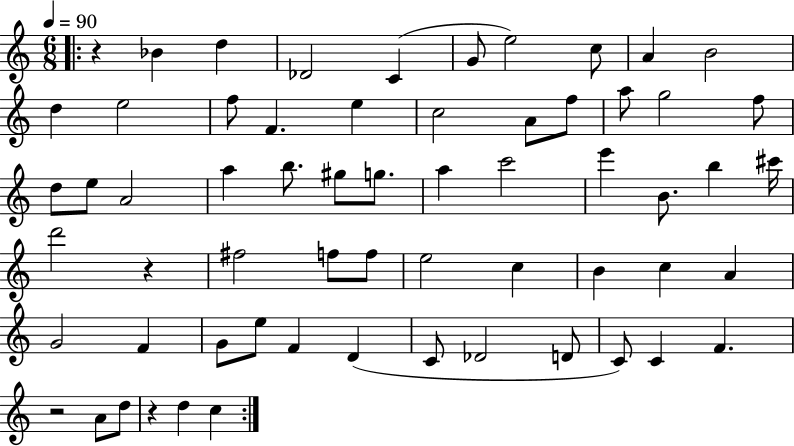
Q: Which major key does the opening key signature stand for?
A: C major